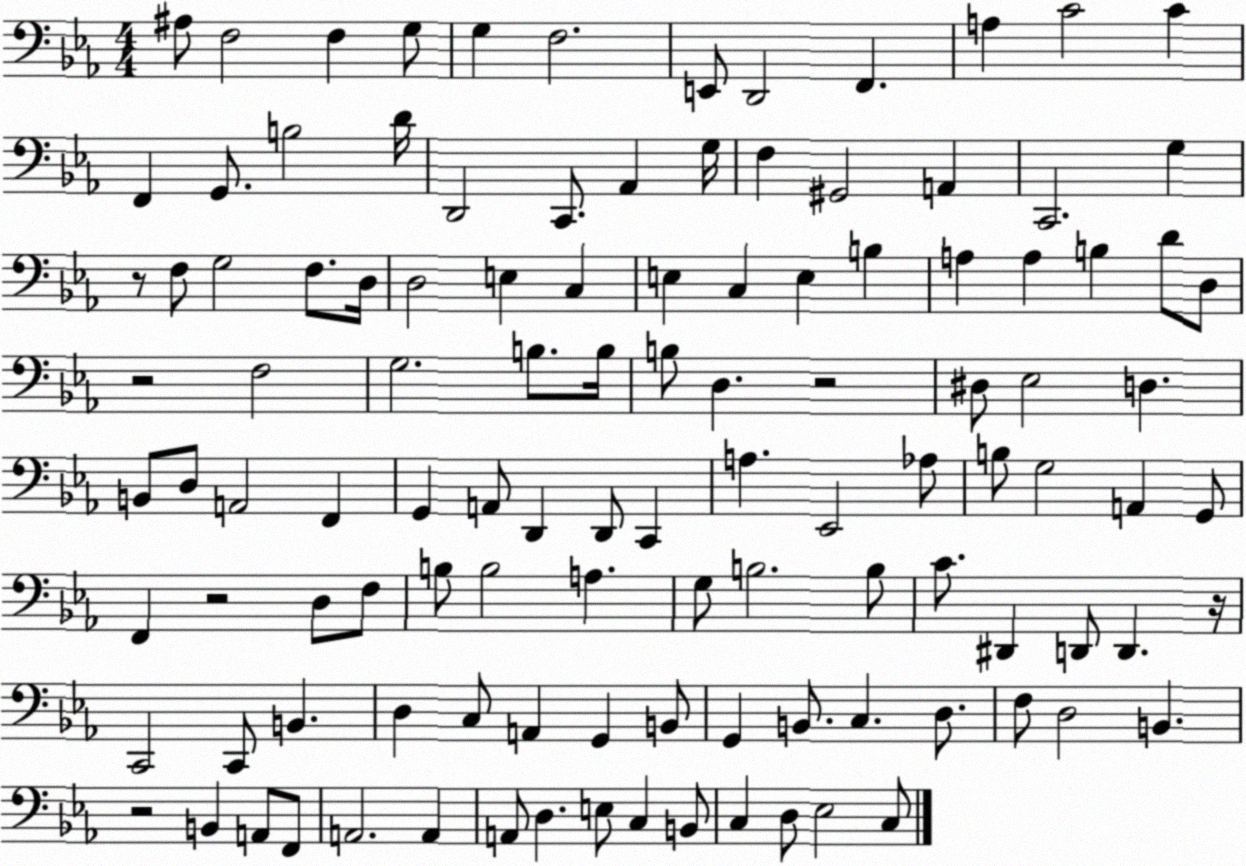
X:1
T:
M:4/4
L:1/8
K:Eb clef=bass
^A, F,4 F,2 G, | G,2 F,6 | =E,, D,,4 F,,3 | =A,2 C4 C2 |
F,,2 G,,3/2 =B,4 D/2 | D,,4 C,,3/2 A,,2 G,/2 | F,2 ^G,,4 =A,,2 | C,,6 G,2 |
z F, G,4 F,3/2 D,/2 | D,4 =E,2 C,2 | =E,2 C,2 =E,2 =B,2 | =A,2 =A,2 =B,2 D D, |
z4 F,4 | G,6 =B,3/2 =B,/2 | =B, D,3 z4 | ^D, E,4 =D,3 |
=B,, D, =A,,4 F,,2 | G,,2 =A,, D,,2 D,, C,,2 | =A,3 E,,4 _A, | =B, G,4 =A,,2 G,, |
F,,2 z4 D, F, | =B, =B,4 =A,3 | G, =B,6 =B, | C3/2 ^D,,2 =D,, =D,,3 z/2 |
C,,4 C,, =B,,3 | D,2 C, =A,,2 G,,2 =B,, | G,,2 =B,,3/2 C,3 D,3/2 | F, D,4 =B,,3 |
z4 =B,,2 =A,, F,, | =A,,6 =A,,2 | =A,, D,3 =E, C,2 =B,, | C,2 D, E,4 C, |]